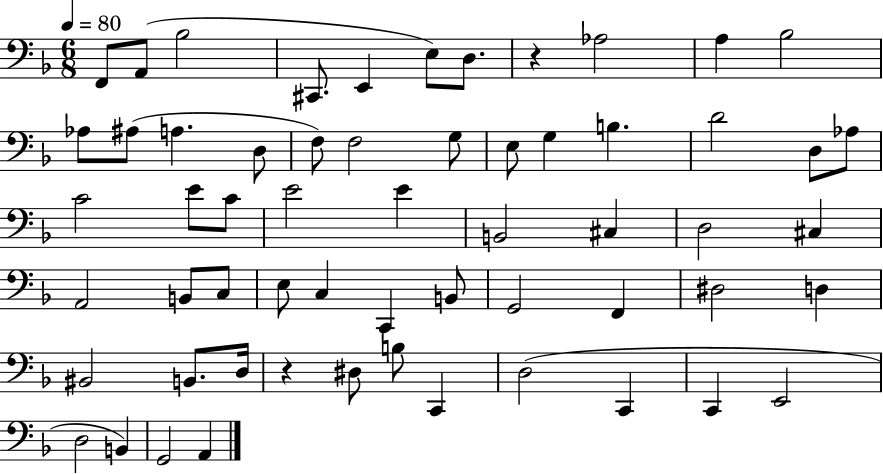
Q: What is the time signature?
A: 6/8